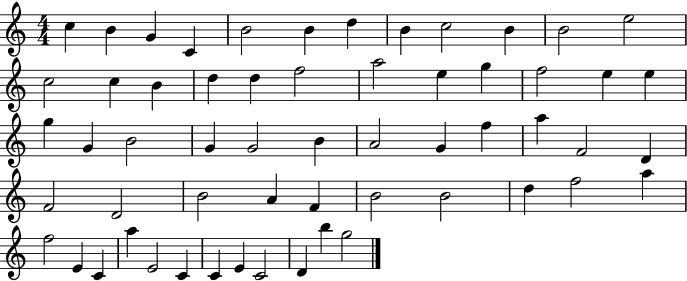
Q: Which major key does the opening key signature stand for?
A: C major